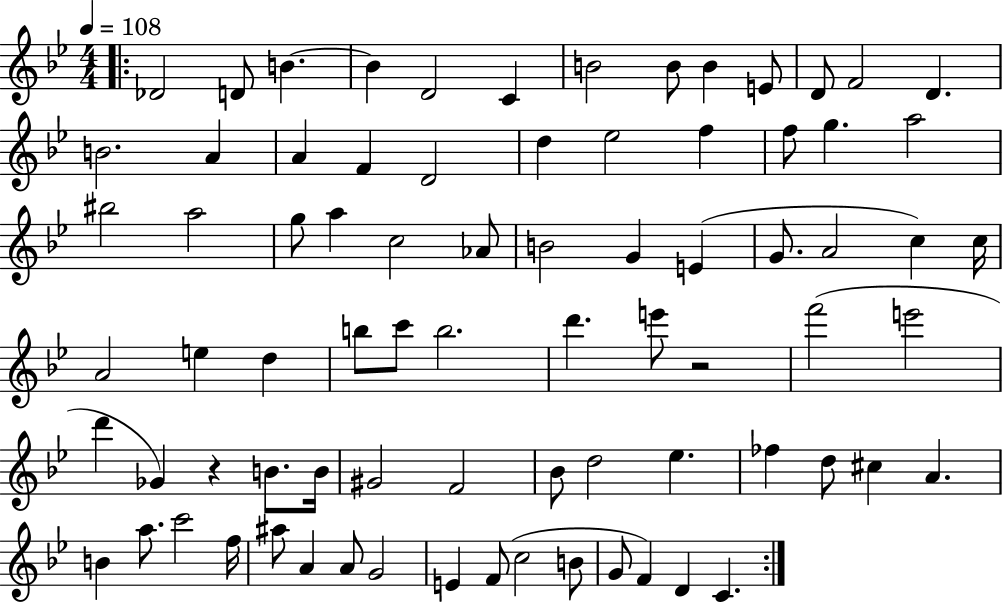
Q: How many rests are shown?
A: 2